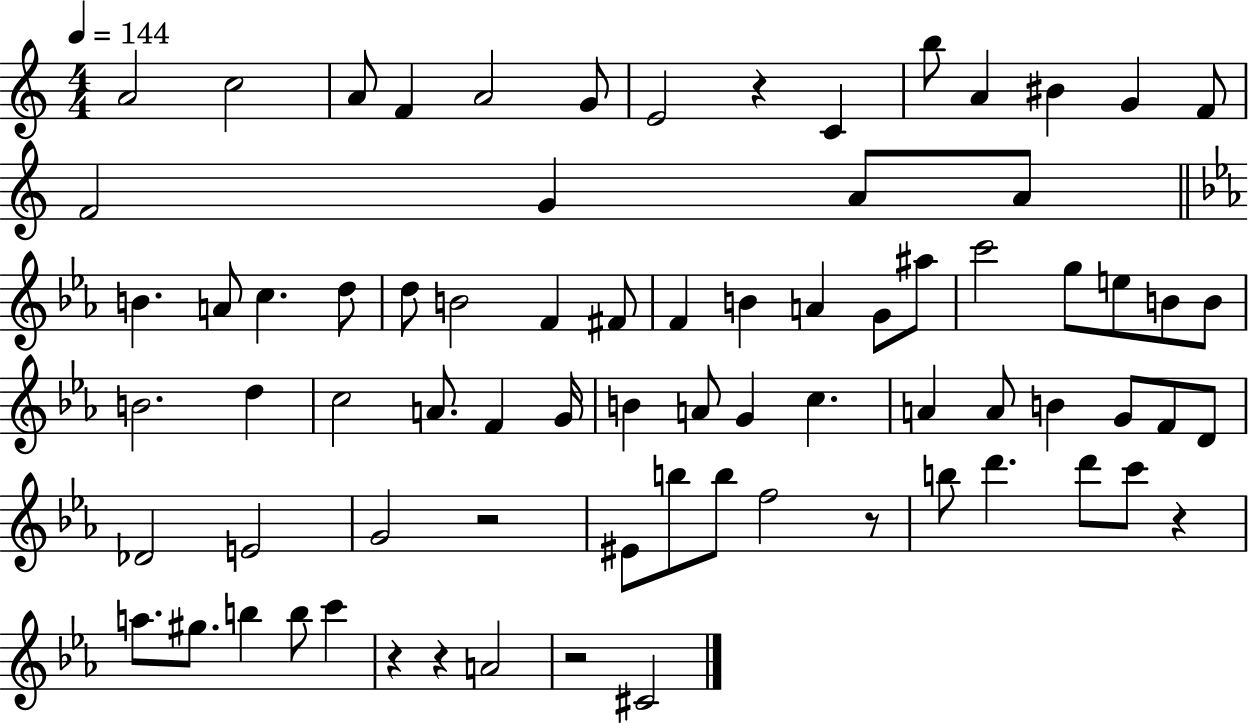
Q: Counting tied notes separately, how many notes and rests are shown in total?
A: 76